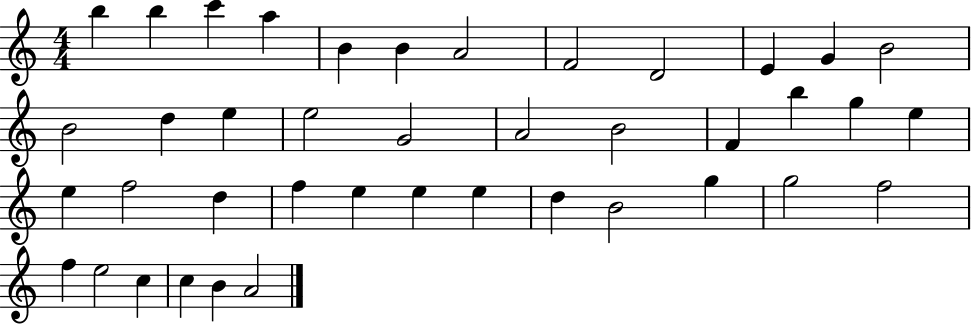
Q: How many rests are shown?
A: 0